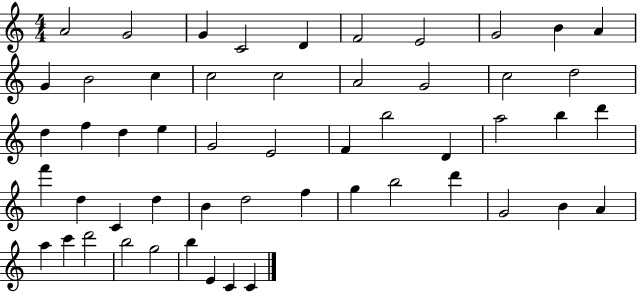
X:1
T:
M:4/4
L:1/8
K:C
A4 G4 | G2 C4 D2 | F4 E4 | G4 B2 A2 |
G2 B4 c2 | c4 c4 | A4 G4 | c4 d4 |
d2 f2 d2 e2 | G4 E4 | F2 b4 D2 | a4 b2 d'2 |
f'2 d2 C2 d2 | B2 d4 f2 | g2 b4 d'2 | G4 B2 A2 |
a2 c'2 d'4 | b4 g4 | b2 E2 C2 C2 |]